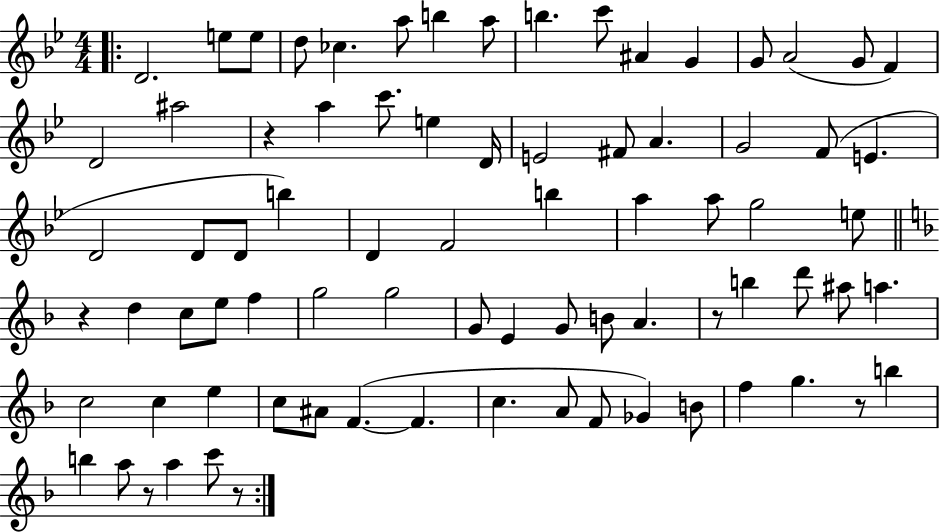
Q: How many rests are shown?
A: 6